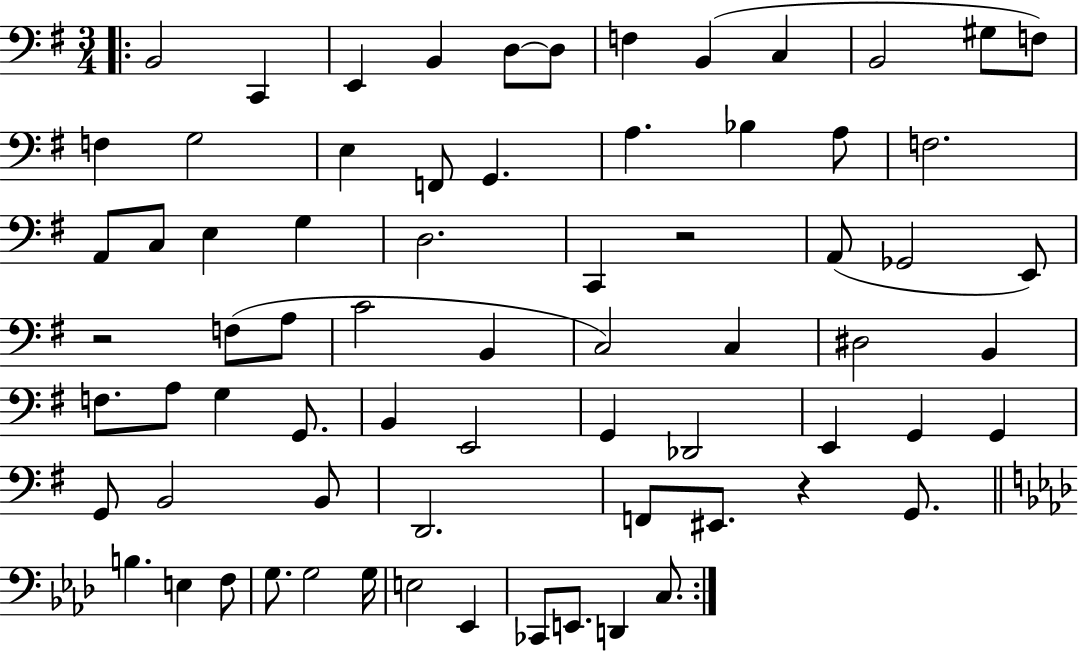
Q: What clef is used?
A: bass